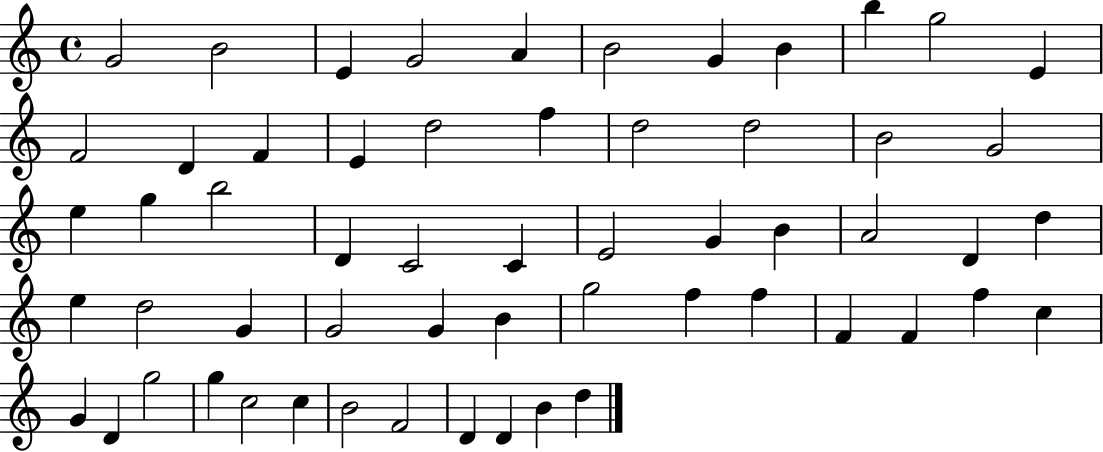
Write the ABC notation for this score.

X:1
T:
M:C
L:1/8
K:C
G4 B4 | E2 G4 A2 | B4 G2 B2 | b2 g4 E2 |
F4 D2 F2 | E2 d4 f2 | d4 d4 | B4 G4 |
e2 g2 b4 | D2 C4 C2 | E4 G2 B2 | A4 D2 d2 |
e2 d4 G2 | G4 G2 B2 | g4 f2 f2 | F2 F2 f2 c2 |
G2 D2 g4 | g2 c4 c2 | B4 F4 | D2 D2 B2 d2 |]